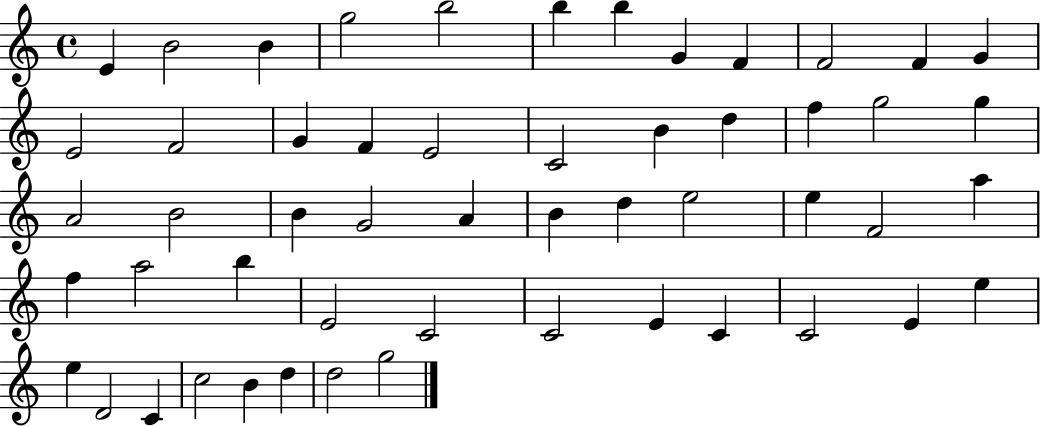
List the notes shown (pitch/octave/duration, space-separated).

E4/q B4/h B4/q G5/h B5/h B5/q B5/q G4/q F4/q F4/h F4/q G4/q E4/h F4/h G4/q F4/q E4/h C4/h B4/q D5/q F5/q G5/h G5/q A4/h B4/h B4/q G4/h A4/q B4/q D5/q E5/h E5/q F4/h A5/q F5/q A5/h B5/q E4/h C4/h C4/h E4/q C4/q C4/h E4/q E5/q E5/q D4/h C4/q C5/h B4/q D5/q D5/h G5/h